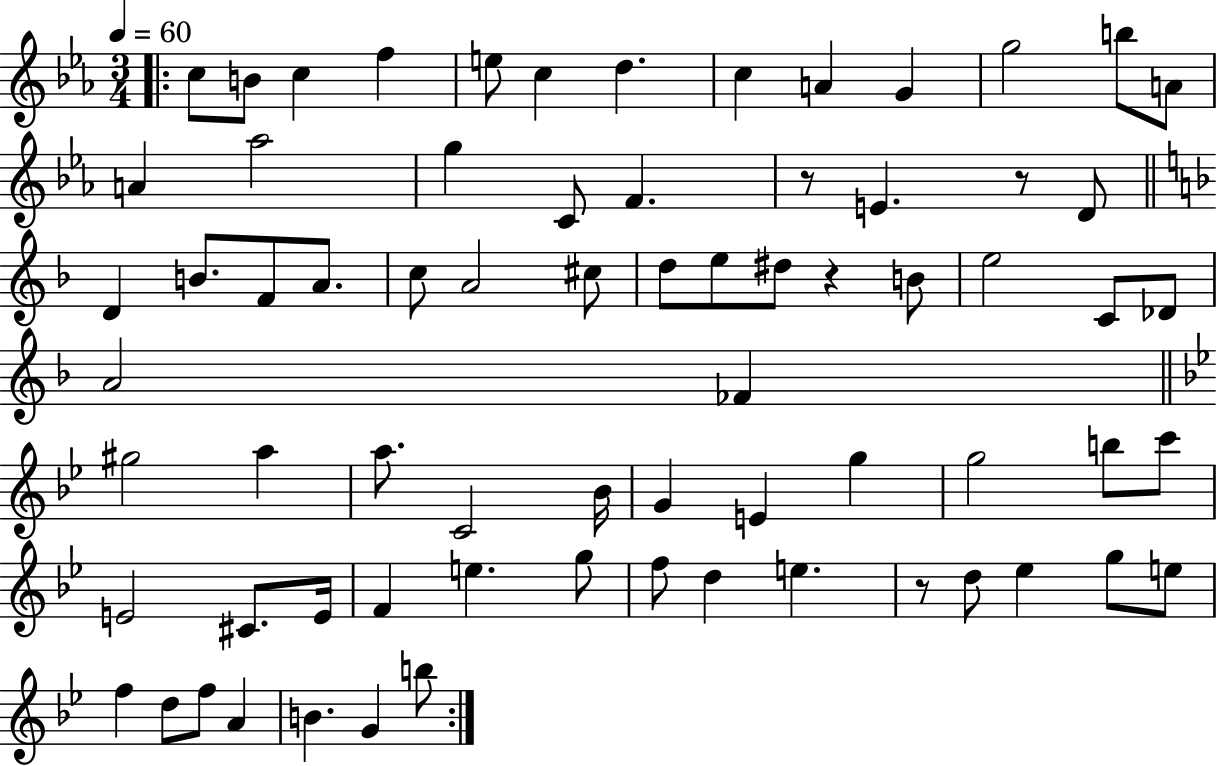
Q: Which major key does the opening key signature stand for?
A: Eb major